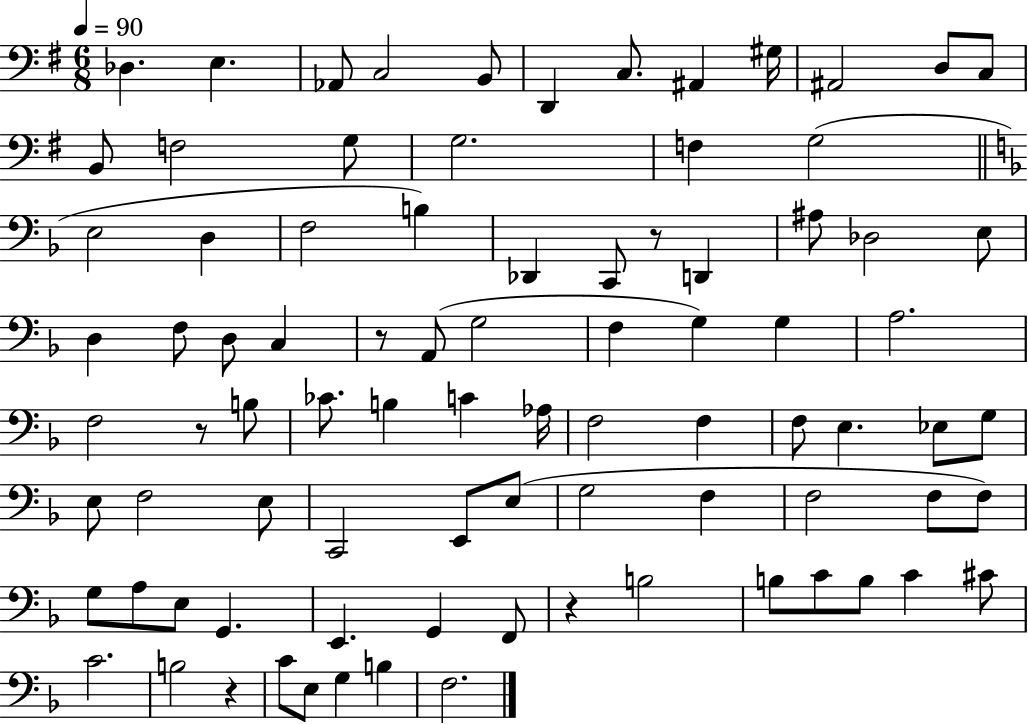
Db3/q. E3/q. Ab2/e C3/h B2/e D2/q C3/e. A#2/q G#3/s A#2/h D3/e C3/e B2/e F3/h G3/e G3/h. F3/q G3/h E3/h D3/q F3/h B3/q Db2/q C2/e R/e D2/q A#3/e Db3/h E3/e D3/q F3/e D3/e C3/q R/e A2/e G3/h F3/q G3/q G3/q A3/h. F3/h R/e B3/e Cb4/e. B3/q C4/q Ab3/s F3/h F3/q F3/e E3/q. Eb3/e G3/e E3/e F3/h E3/e C2/h E2/e E3/e G3/h F3/q F3/h F3/e F3/e G3/e A3/e E3/e G2/q. E2/q. G2/q F2/e R/q B3/h B3/e C4/e B3/e C4/q C#4/e C4/h. B3/h R/q C4/e E3/e G3/q B3/q F3/h.